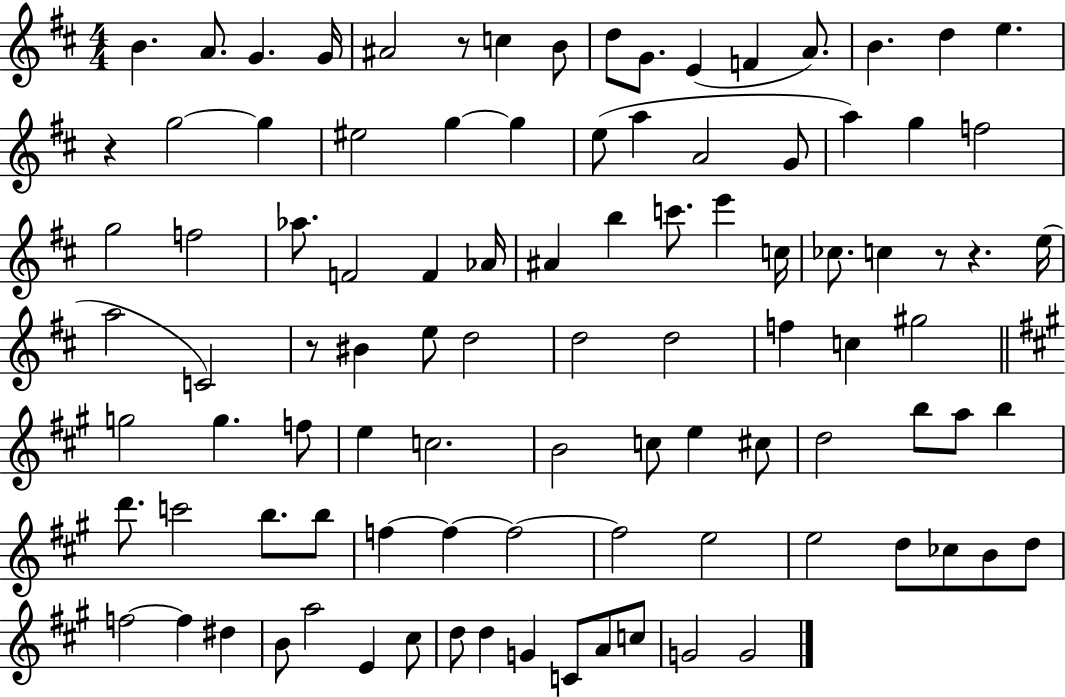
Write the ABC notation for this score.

X:1
T:
M:4/4
L:1/8
K:D
B3 A3/2 G3 G/2 | ^A4 z =c2 B | d G3/2 (E2 =F2 A3/2) | B3 d2 e3 |
z2 g4- g2 | ^e4 g2- g2 | (e a2 A4 G | a2) g2 =f4 |
g4 =f4 | _a3/2 =F4 =F2 _A/2 | ^A2 b2 =c'3/2 e'2 =c/2 | _c3/2 =c2 z z3 (e/2 |
a4 =C4) | z ^B2 e d4 | d4 d4 | =f2 =c2 ^g4 ||
K:A
=g4 =g3 =f | e2 =c6 | B4 =c e2 ^c | d4 b a b2 |
d'3/2 =c'4 b3/2 b | =f2- =f2- =f4- | =f4 e4 | e4 d _c B d |
=f4- =f2 ^d2 | B a4 E2 c | d d2 =G2 =C A =c | =G4 =G4 |]